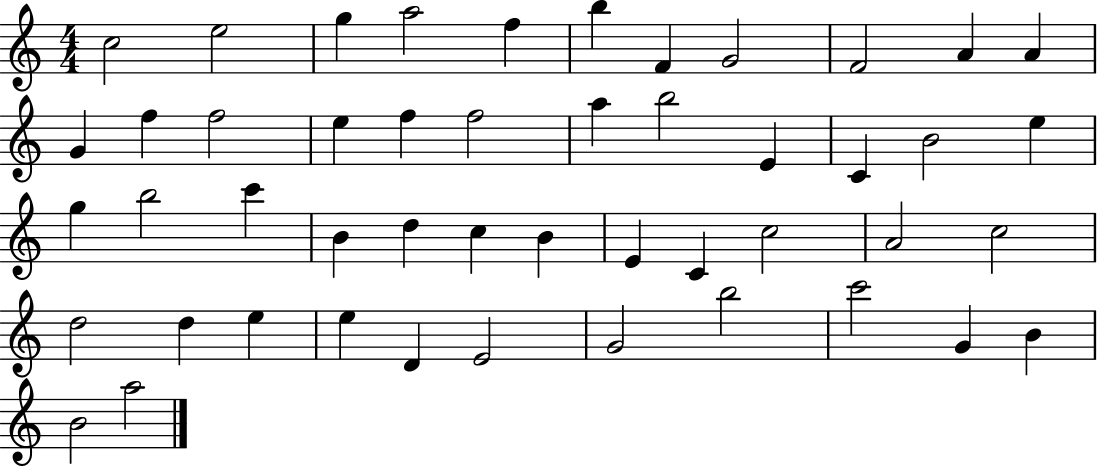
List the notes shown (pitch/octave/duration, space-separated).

C5/h E5/h G5/q A5/h F5/q B5/q F4/q G4/h F4/h A4/q A4/q G4/q F5/q F5/h E5/q F5/q F5/h A5/q B5/h E4/q C4/q B4/h E5/q G5/q B5/h C6/q B4/q D5/q C5/q B4/q E4/q C4/q C5/h A4/h C5/h D5/h D5/q E5/q E5/q D4/q E4/h G4/h B5/h C6/h G4/q B4/q B4/h A5/h